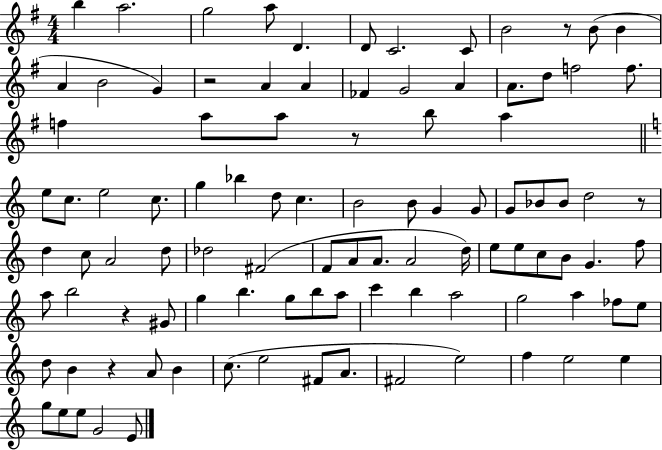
{
  \clef treble
  \numericTimeSignature
  \time 4/4
  \key g \major
  b''4 a''2. | g''2 a''8 d'4. | d'8 c'2. c'8 | b'2 r8 b'8( b'4 | \break a'4 b'2 g'4) | r2 a'4 a'4 | fes'4 g'2 a'4 | a'8. d''8 f''2 f''8. | \break f''4 a''8 a''8 r8 b''8 a''4 | \bar "||" \break \key c \major e''8 c''8. e''2 c''8. | g''4 bes''4 d''8 c''4. | b'2 b'8 g'4 g'8 | g'8 bes'8 bes'8 d''2 r8 | \break d''4 c''8 a'2 d''8 | des''2 fis'2( | f'8 a'8 a'8. a'2 d''16) | e''8 e''8 c''8 b'8 g'4. f''8 | \break a''8 b''2 r4 gis'8 | g''4 b''4. g''8 b''8 a''8 | c'''4 b''4 a''2 | g''2 a''4 fes''8 e''8 | \break d''8 b'4 r4 a'8 b'4 | c''8.( e''2 fis'8 a'8. | fis'2 e''2) | f''4 e''2 e''4 | \break g''8 e''8 e''8 g'2 e'8 | \bar "|."
}